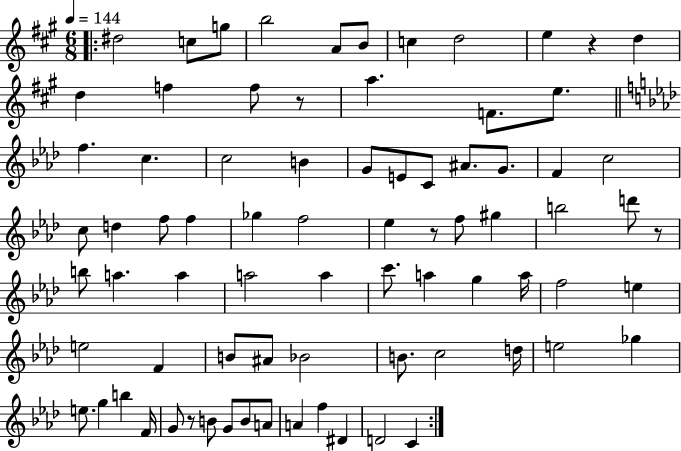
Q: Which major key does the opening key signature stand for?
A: A major